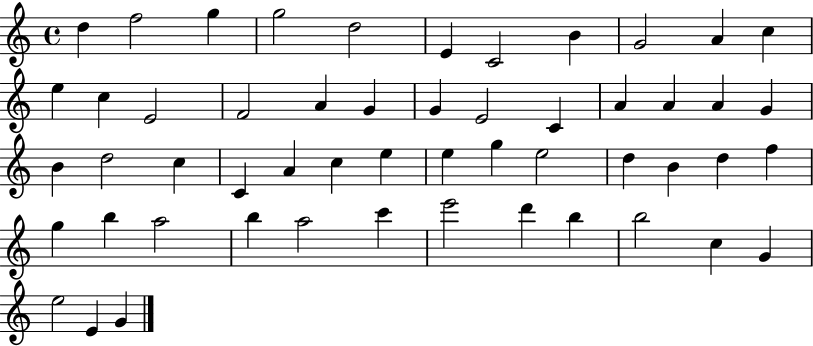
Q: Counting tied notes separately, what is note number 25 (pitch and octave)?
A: B4